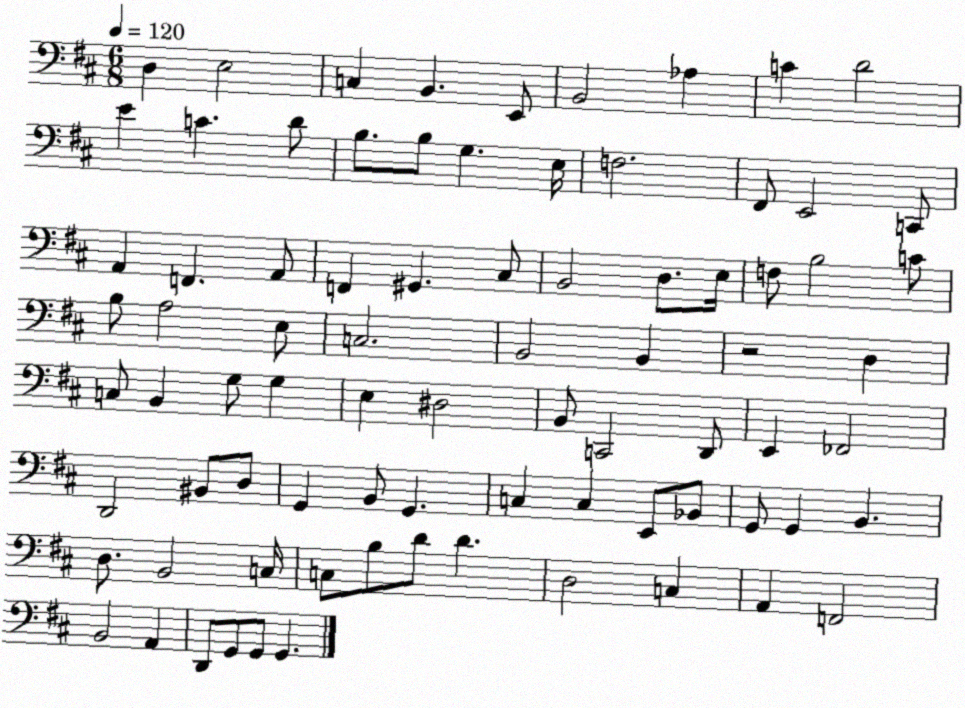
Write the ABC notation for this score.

X:1
T:
M:6/8
L:1/8
Q:1/4=120
K:D clef=bass
D,2 E,4 | =C,2 B,,3 E,, | B,,4 _A,2 | =C2 D4 |
E2 =C3 D | B,3/2 B, G,3 E,/2 | =F,6 | F,, E,,4 =C,, |
A,,2 =F,,3 A,, | =F,,2 ^G,,3 C, | B,,4 D,3/2 E,/2 | =F, B,4 =C |
B, A,4 E, | =C,6 | B,,4 B,,2 | z4 D,2 |
=C, B,,2 G, G,2 | E,2 ^D,4 | B,, =C,,4 D,, | E,,2 _F,,4 |
D,,4 ^B,, D, | G,,2 B,, G,,3 | =C,2 =C,2 E,, _B,, | G,, G,,2 B,,3 |
D,3/2 B,,4 =C,/2 | =C, B, D D3 | D,4 =C,2 | A,,2 =F,,4 |
B,,4 A,,2 | D,, G,, G,, G,,3 |]